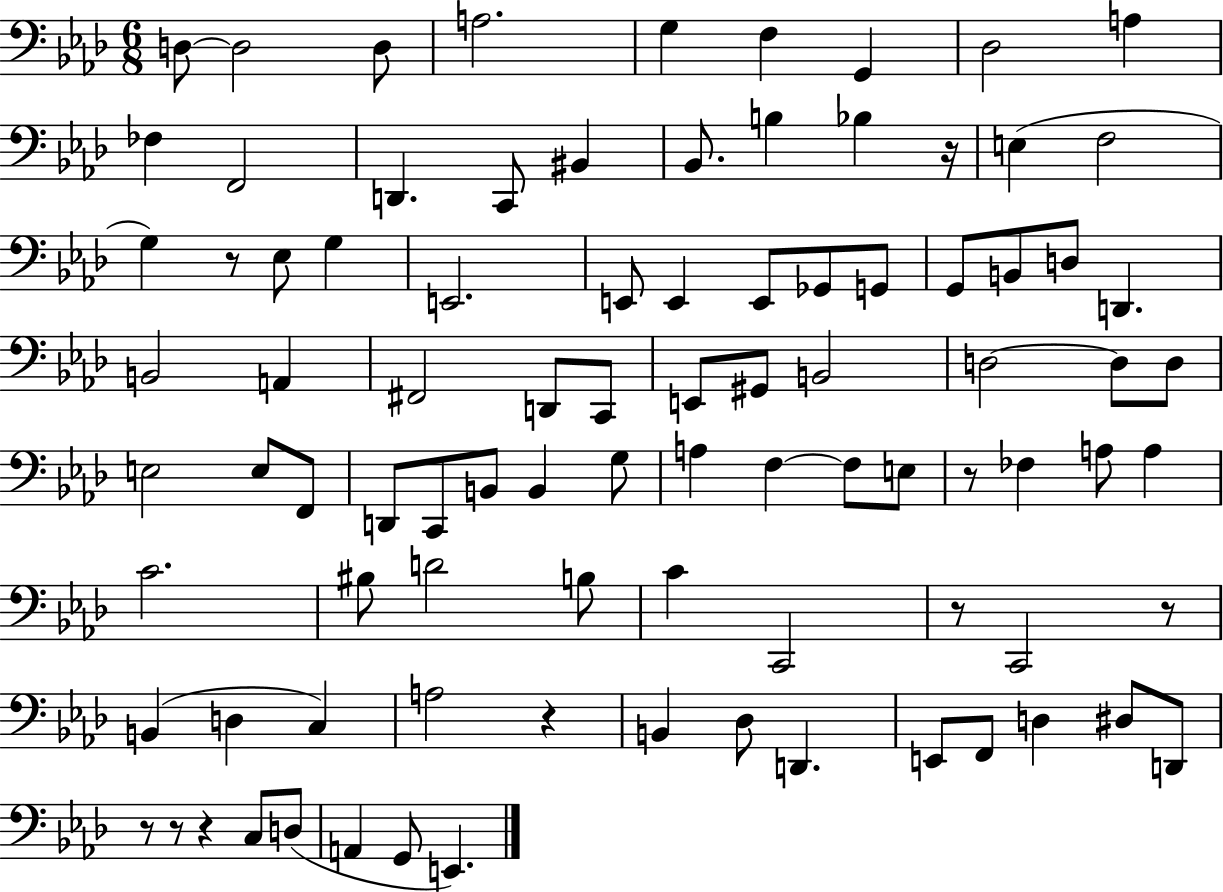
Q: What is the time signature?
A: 6/8